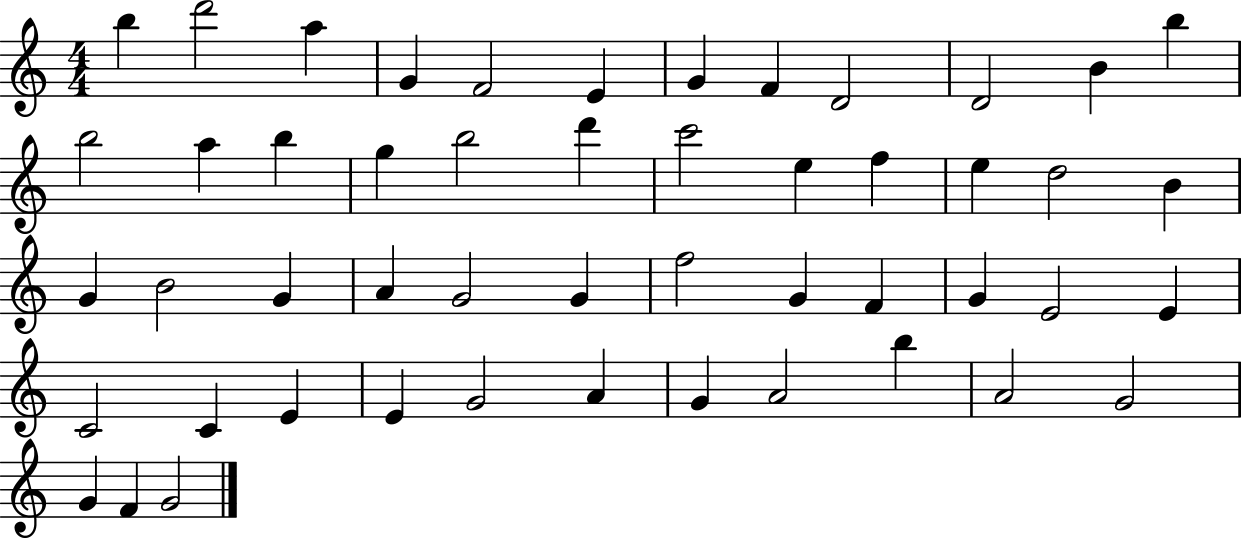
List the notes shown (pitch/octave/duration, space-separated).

B5/q D6/h A5/q G4/q F4/h E4/q G4/q F4/q D4/h D4/h B4/q B5/q B5/h A5/q B5/q G5/q B5/h D6/q C6/h E5/q F5/q E5/q D5/h B4/q G4/q B4/h G4/q A4/q G4/h G4/q F5/h G4/q F4/q G4/q E4/h E4/q C4/h C4/q E4/q E4/q G4/h A4/q G4/q A4/h B5/q A4/h G4/h G4/q F4/q G4/h